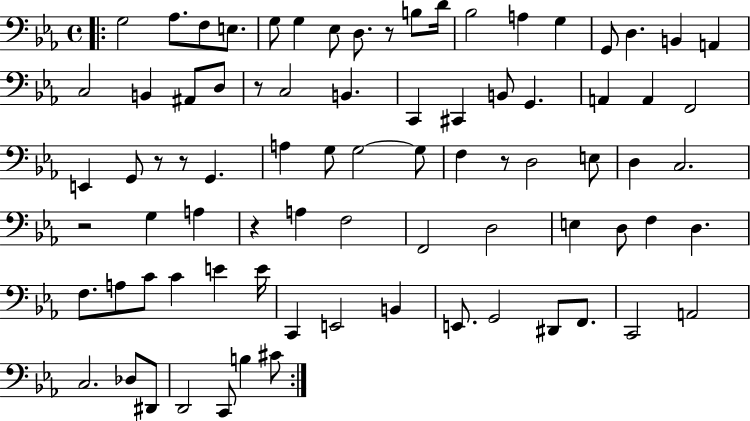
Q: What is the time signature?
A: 4/4